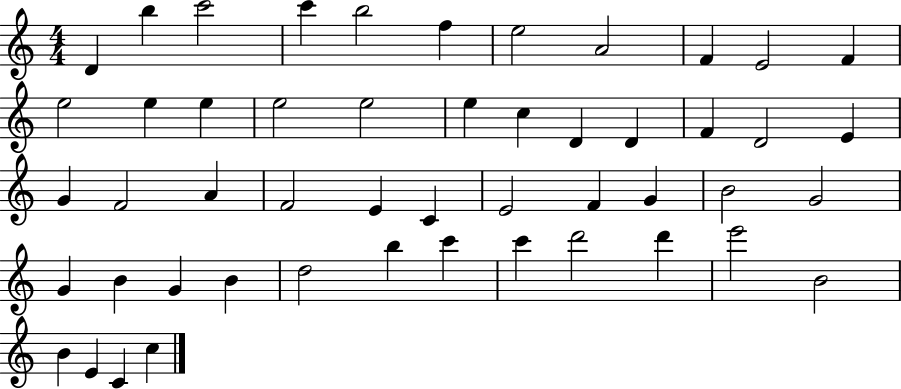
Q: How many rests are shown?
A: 0